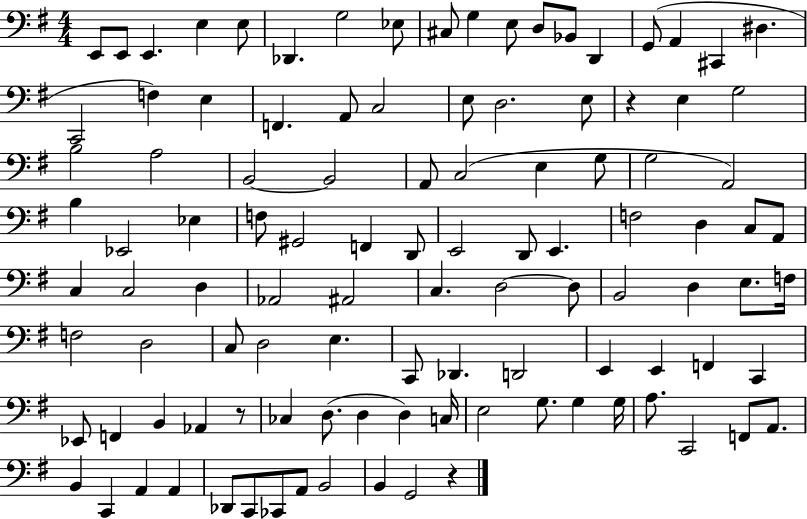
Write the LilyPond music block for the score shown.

{
  \clef bass
  \numericTimeSignature
  \time 4/4
  \key g \major
  e,8 e,8 e,4. e4 e8 | des,4. g2 ees8 | cis8 g4 e8 d8 bes,8 d,4 | g,8( a,4 cis,4 dis4. | \break c,2 f4) e4 | f,4. a,8 c2 | e8 d2. e8 | r4 e4 g2 | \break b2 a2 | b,2~ b,2 | a,8 c2( e4 g8 | g2 a,2) | \break b4 ees,2 ees4 | f8 gis,2 f,4 d,8 | e,2 d,8 e,4. | f2 d4 c8 a,8 | \break c4 c2 d4 | aes,2 ais,2 | c4. d2~ d8 | b,2 d4 e8. f16 | \break f2 d2 | c8 d2 e4. | c,8 des,4. d,2 | e,4 e,4 f,4 c,4 | \break ees,8 f,4 b,4 aes,4 r8 | ces4 d8.( d4 d4) c16 | e2 g8. g4 g16 | a8. c,2 f,8 a,8. | \break b,4 c,4 a,4 a,4 | des,8 c,8 ces,8 a,8 b,2 | b,4 g,2 r4 | \bar "|."
}